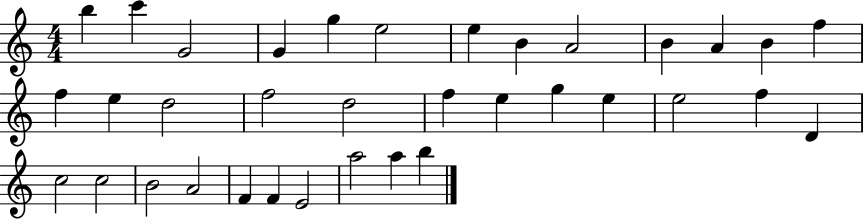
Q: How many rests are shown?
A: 0